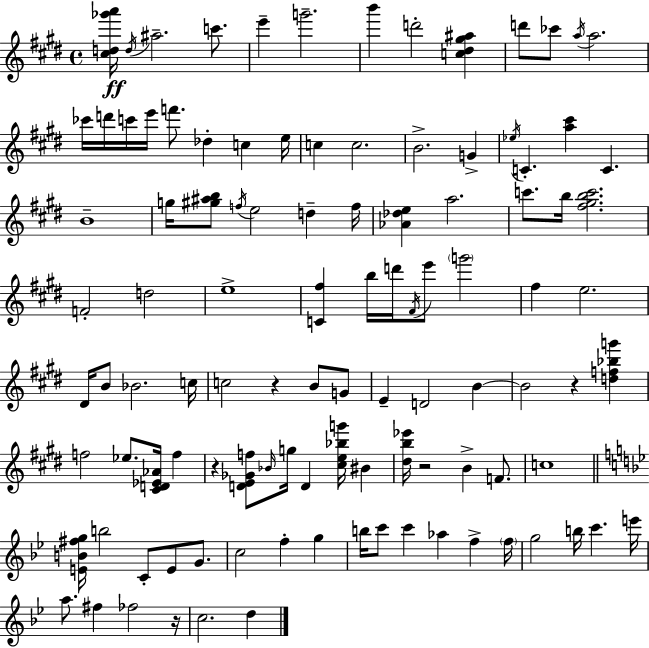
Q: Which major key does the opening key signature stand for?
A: E major